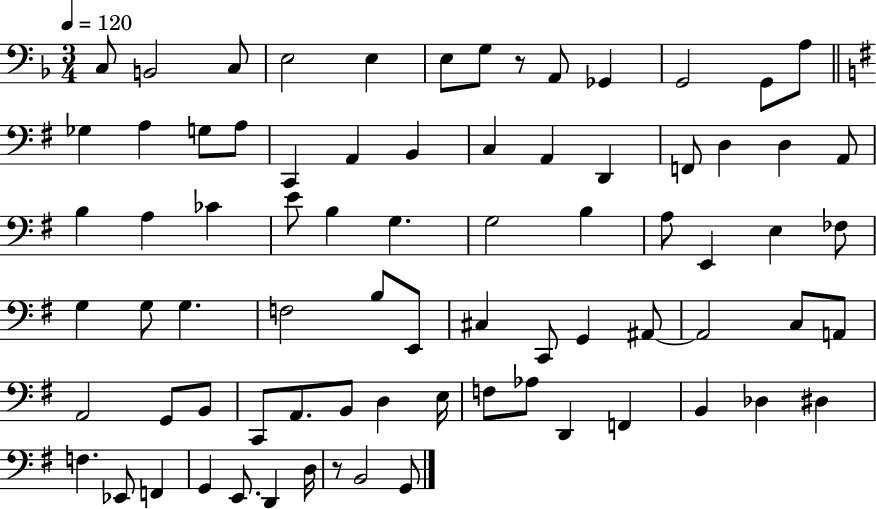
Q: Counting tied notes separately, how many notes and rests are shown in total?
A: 77